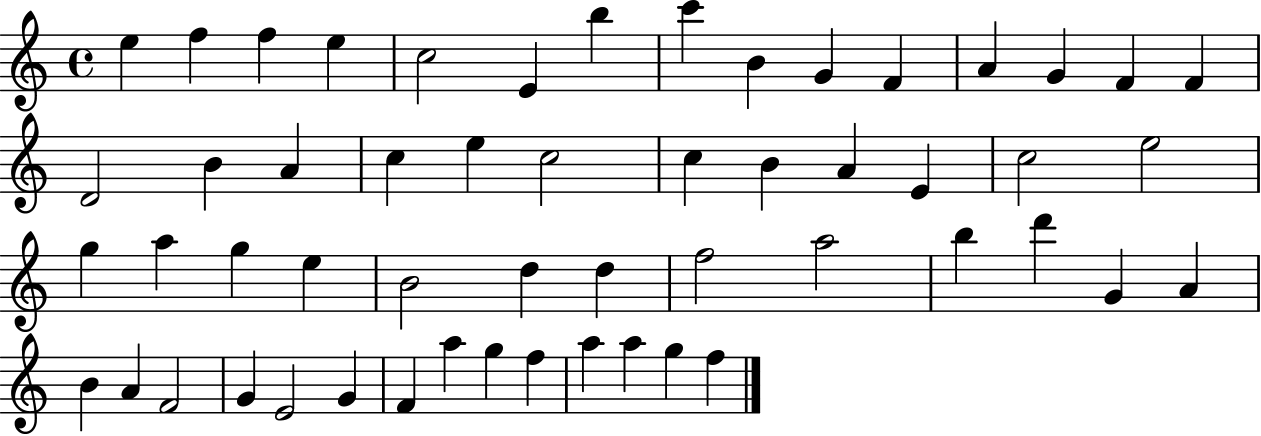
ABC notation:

X:1
T:
M:C
L:1/8
K:C
e2 f2 f2 e2 | c4 E2 b2 | c'2 B2 G2 F2 | A2 G2 F2 F2 |
D4 B2 A2 | c2 e2 c4 | c2 B2 A2 E2 | c4 e4 |
g2 a2 g2 e2 | B4 d2 d2 | f4 a4 | b2 d'2 G2 A2 |
B2 A2 F4 | G2 E4 G2 | F2 a2 g2 f2 | a2 a2 g2 f2 |]